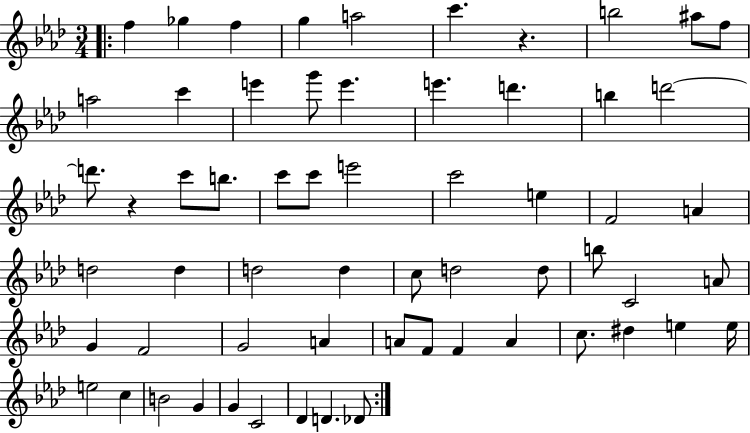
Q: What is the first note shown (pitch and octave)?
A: F5